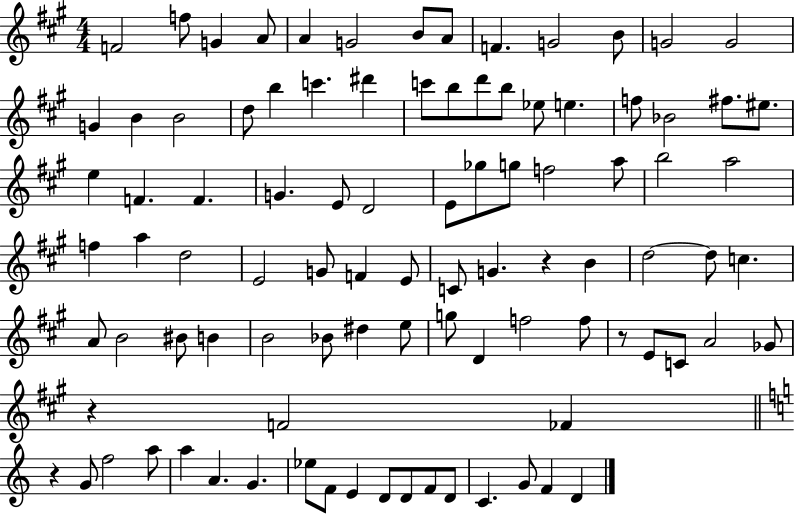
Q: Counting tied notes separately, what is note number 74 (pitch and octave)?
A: Fb4